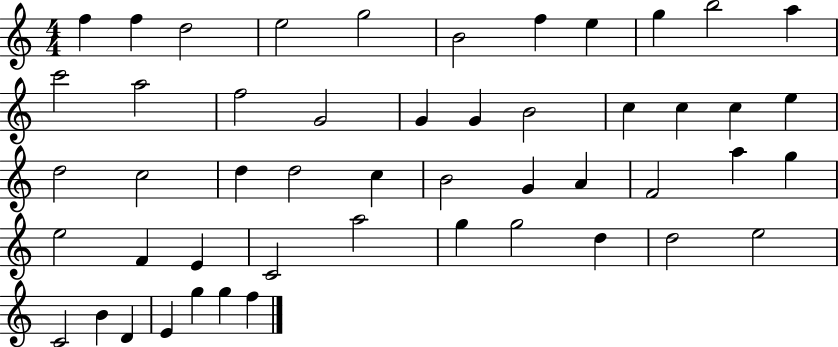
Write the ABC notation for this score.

X:1
T:
M:4/4
L:1/8
K:C
f2 f2 d4 | e4 g4 | B4 f2 e2 | g2 b4 a2 |
c'4 a4 | f4 G4 | G2 G2 B4 | c2 c2 c2 e2 |
d4 c4 | d2 d4 c2 | B4 G2 A2 | F4 a2 g2 |
e4 F2 E2 | C4 a4 | g2 g4 d2 | d4 e4 |
C4 B2 D2 | E2 g2 g2 f2 |]